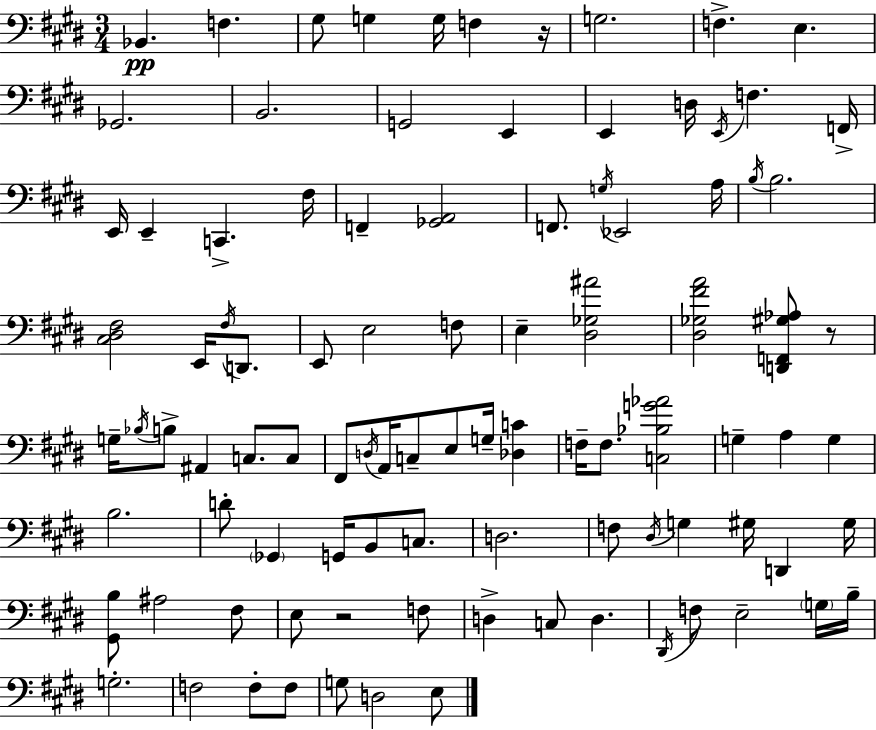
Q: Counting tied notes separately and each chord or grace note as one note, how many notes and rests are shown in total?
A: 96